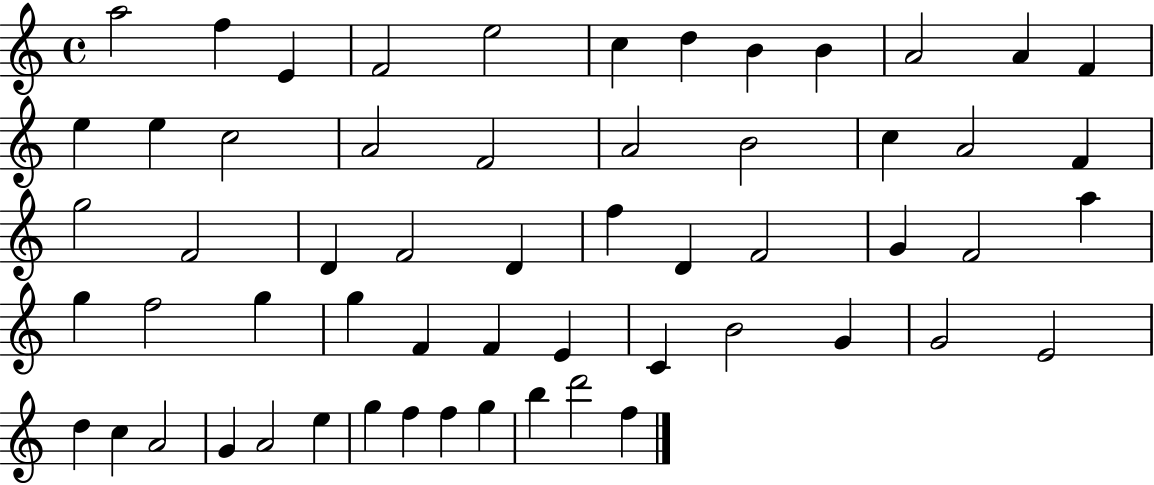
X:1
T:
M:C
L:1/8
K:C
a4 f2 E2 | F4 e4 | c2 d2 B2 B2 | A4 A2 F2 |
e2 e2 c4 | A4 F4 | A4 B4 | c2 A4 F2 |
g4 F4 | D2 F4 D2 | f2 D2 F4 | G2 F4 a2 |
g2 f4 g2 | g2 F2 F2 E2 | C2 B4 G2 | G4 E4 |
d2 c2 A4 | G2 A4 e2 | g2 f2 f2 g2 | b2 d'4 f2 |]